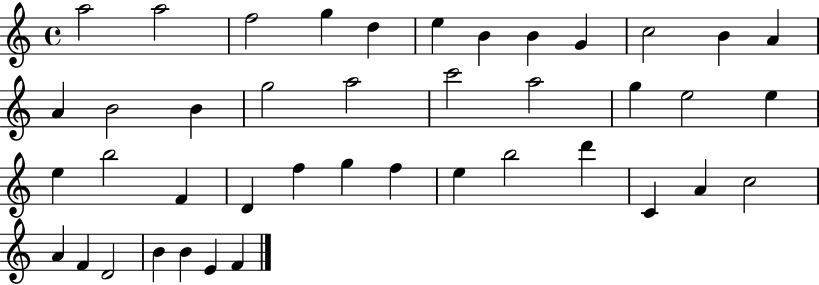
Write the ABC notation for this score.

X:1
T:
M:C
L:1/8
K:C
a4 a4 | f4 g2 d2 | e2 B2 B2 G2 | c4 B2 A2 |
A2 B4 B2 | g4 a4 | c'4 a4 | g2 e4 e2 |
e2 b4 F2 | D2 f2 g2 f2 | e2 b4 d'2 | C2 A2 c4 |
A2 F2 D4 | B2 B2 E2 F2 |]